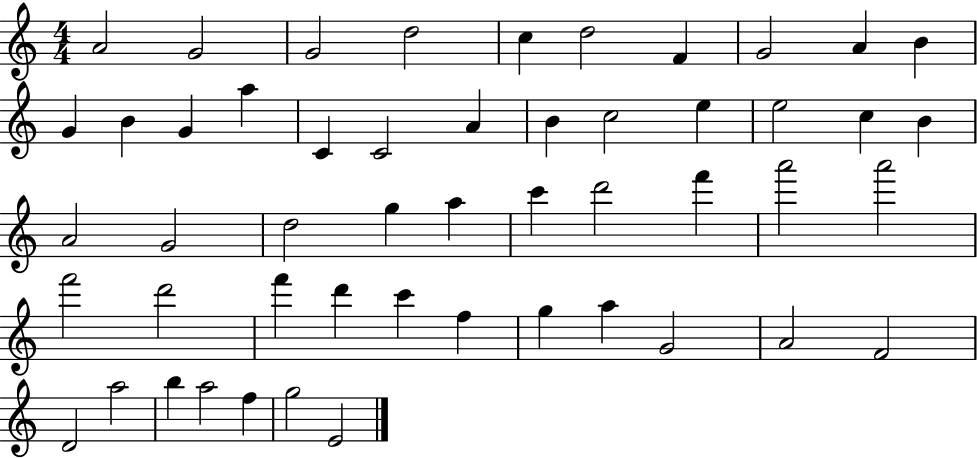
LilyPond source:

{
  \clef treble
  \numericTimeSignature
  \time 4/4
  \key c \major
  a'2 g'2 | g'2 d''2 | c''4 d''2 f'4 | g'2 a'4 b'4 | \break g'4 b'4 g'4 a''4 | c'4 c'2 a'4 | b'4 c''2 e''4 | e''2 c''4 b'4 | \break a'2 g'2 | d''2 g''4 a''4 | c'''4 d'''2 f'''4 | a'''2 a'''2 | \break f'''2 d'''2 | f'''4 d'''4 c'''4 f''4 | g''4 a''4 g'2 | a'2 f'2 | \break d'2 a''2 | b''4 a''2 f''4 | g''2 e'2 | \bar "|."
}